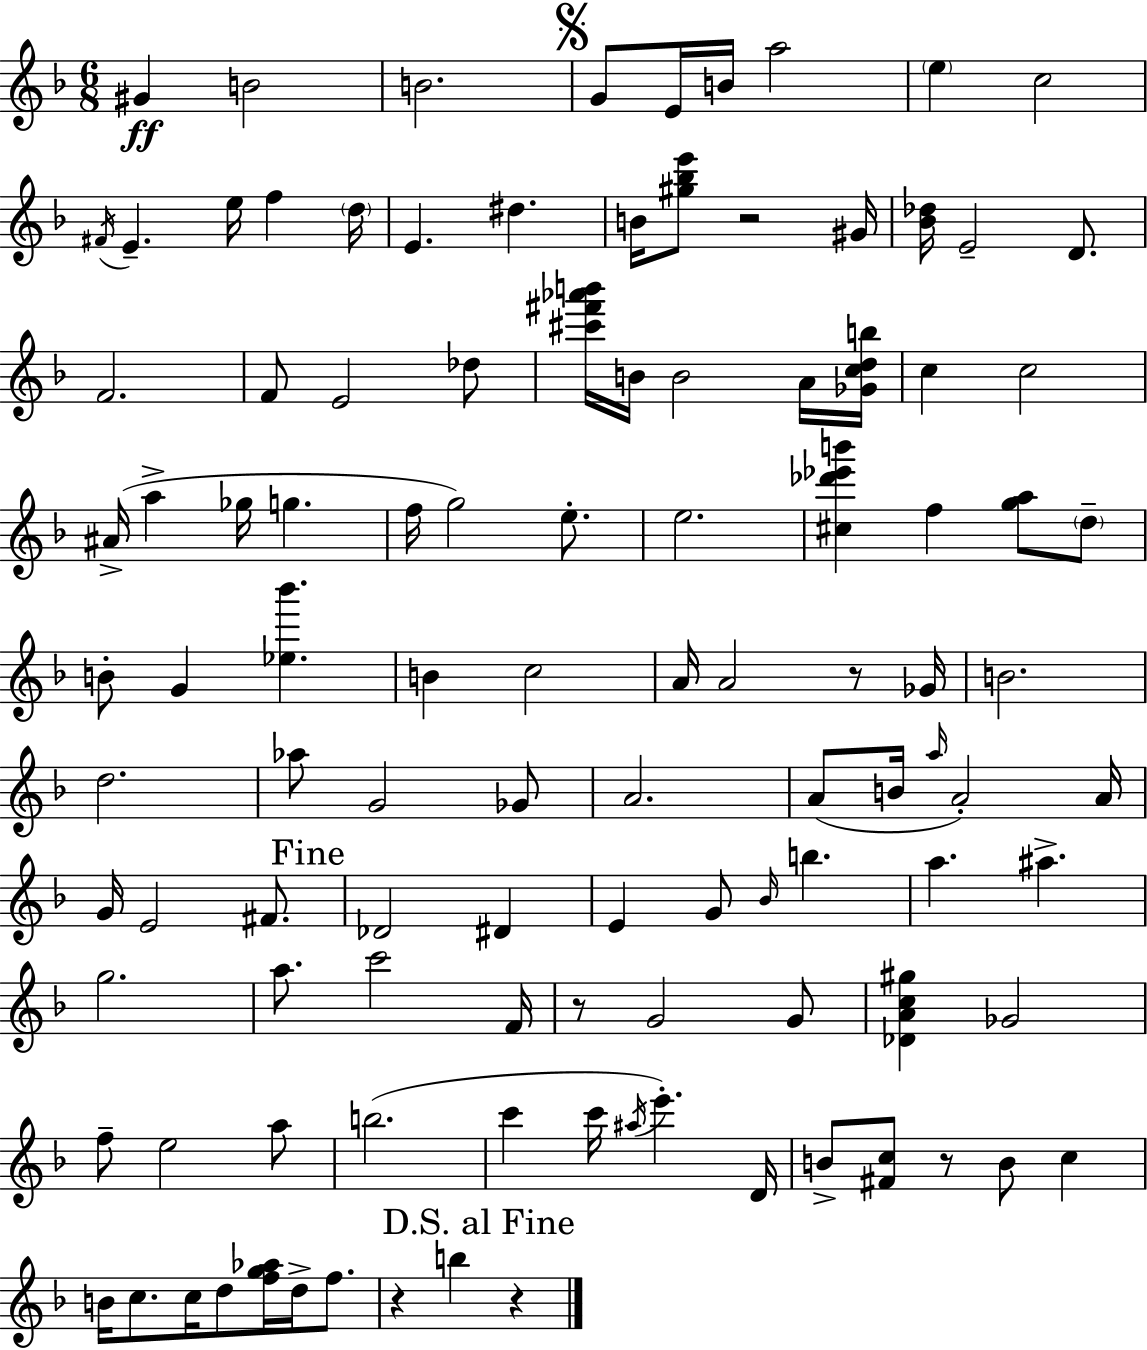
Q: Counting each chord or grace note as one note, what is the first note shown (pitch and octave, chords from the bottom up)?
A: G#4